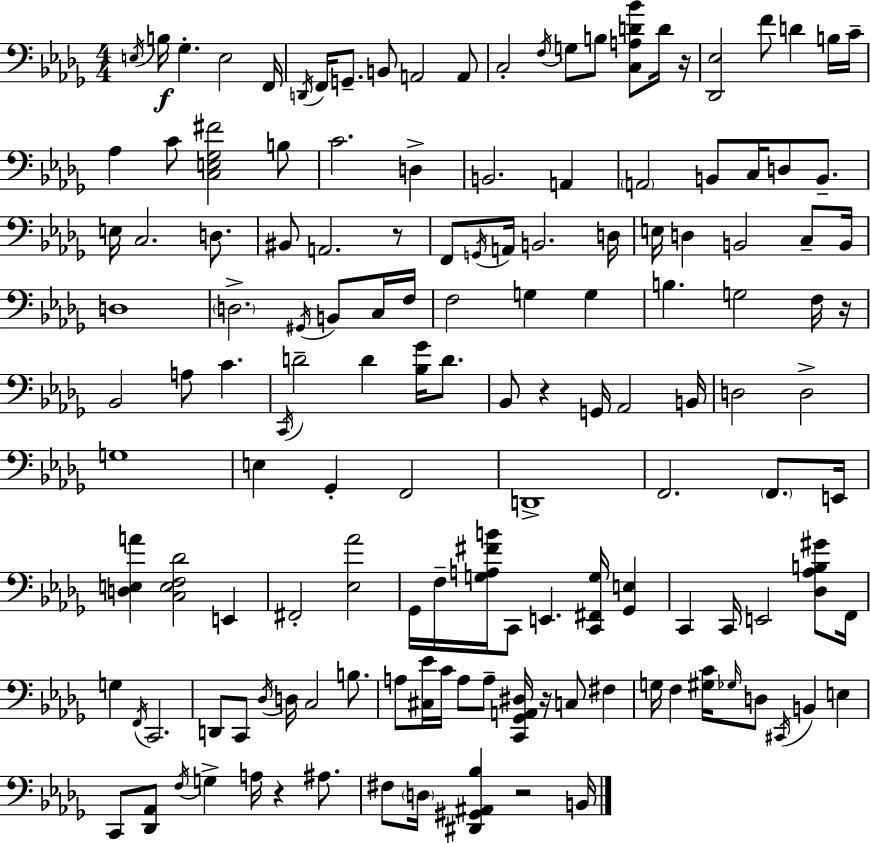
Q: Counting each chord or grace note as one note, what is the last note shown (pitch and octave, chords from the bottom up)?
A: B2